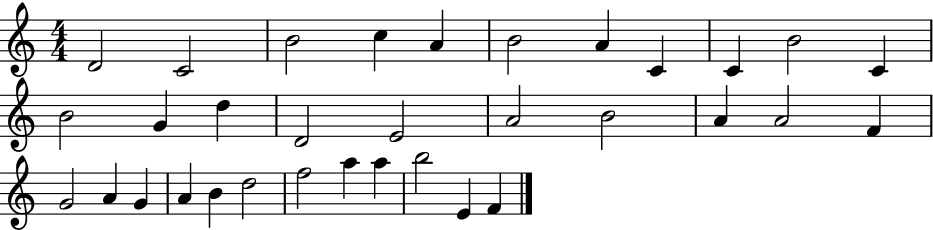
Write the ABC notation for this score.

X:1
T:
M:4/4
L:1/8
K:C
D4 C4 | B4 c2 A2 | B4 A2 C2 | C2 B4 C2 |
B4 G2 d2 | D4 E4 | A4 B4 | A2 A4 F2 |
G4 A2 G2 | A2 B2 d4 | f4 a2 a2 | b4 E2 F2 |]